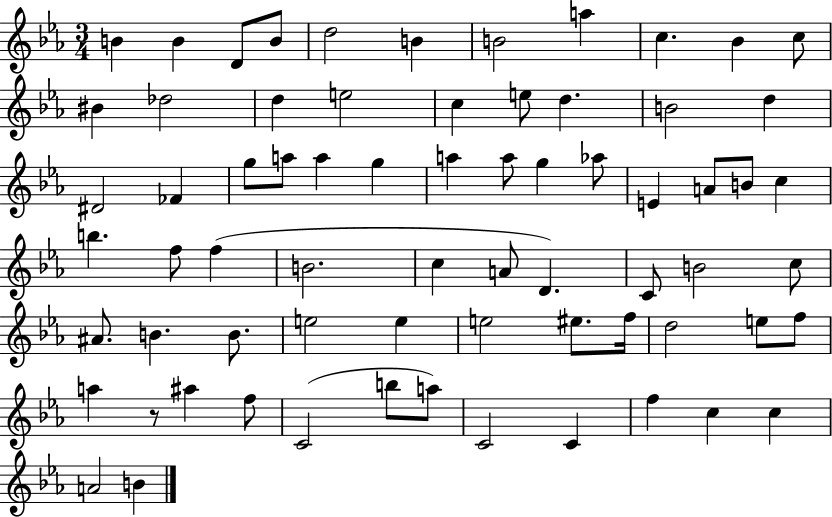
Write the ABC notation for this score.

X:1
T:
M:3/4
L:1/8
K:Eb
=B2 =B2 D =B | d4 =B2 | =B4 =a2 | c3 B2 c |
^B2 _d4 | d2 =e4 | c2 =e d3 | =B4 d2 |
^D4 _F2 | g =a =a2 g2 | =a2 =a g2 _a | =E2 =A =B c2 |
=b3 f (f2 | =B6 | c2 =A D3) | C =B4 c |
^A3/2 =B3 =B3/2 | =e4 =e2 | =e4 ^e3/2 f/2 | d4 =e f |
=a2 z ^a2 f | (C4 =b =a) | C4 C2 | f2 c2 c2 |
=A4 =B2 |]